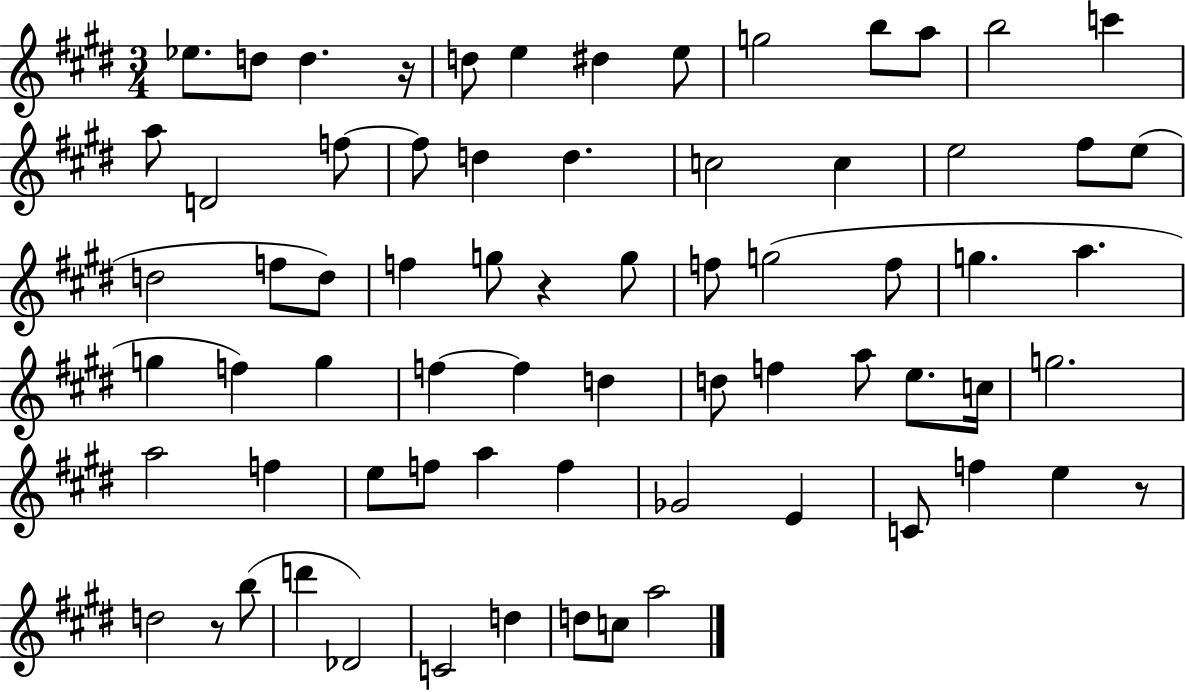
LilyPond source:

{
  \clef treble
  \numericTimeSignature
  \time 3/4
  \key e \major
  ees''8. d''8 d''4. r16 | d''8 e''4 dis''4 e''8 | g''2 b''8 a''8 | b''2 c'''4 | \break a''8 d'2 f''8~ | f''8 d''4 d''4. | c''2 c''4 | e''2 fis''8 e''8( | \break d''2 f''8 d''8) | f''4 g''8 r4 g''8 | f''8 g''2( f''8 | g''4. a''4. | \break g''4 f''4) g''4 | f''4~ f''4 d''4 | d''8 f''4 a''8 e''8. c''16 | g''2. | \break a''2 f''4 | e''8 f''8 a''4 f''4 | ges'2 e'4 | c'8 f''4 e''4 r8 | \break d''2 r8 b''8( | d'''4 des'2) | c'2 d''4 | d''8 c''8 a''2 | \break \bar "|."
}